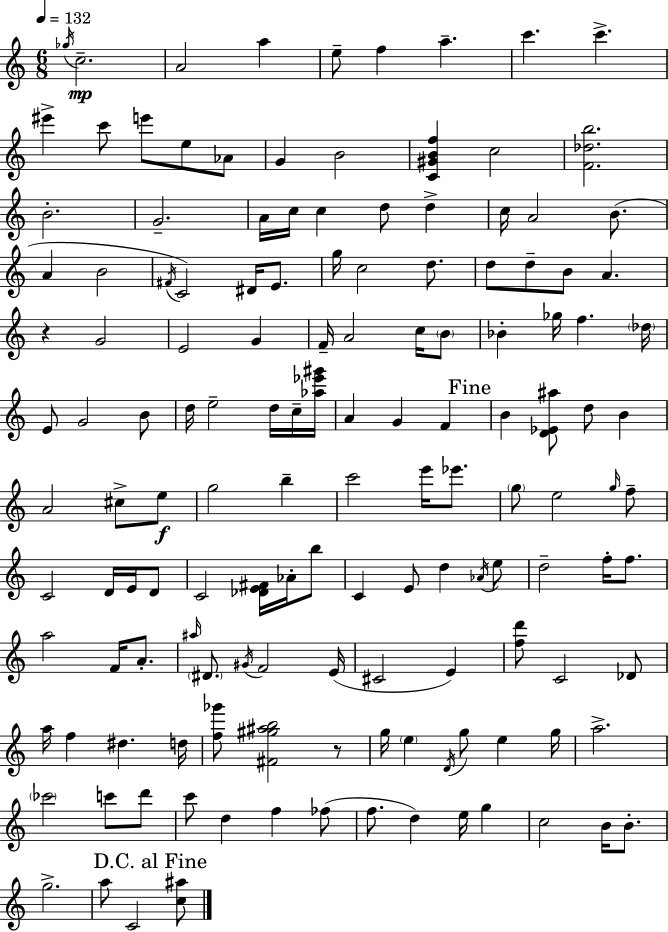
{
  \clef treble
  \numericTimeSignature
  \time 6/8
  \key a \minor
  \tempo 4 = 132
  \acciaccatura { ges''16 }\mp c''2.-- | a'2 a''4 | e''8-- f''4 a''4.-- | c'''4. c'''4.-> | \break eis'''4-> c'''8 e'''8 e''8 aes'8 | g'4 b'2 | <c' gis' b' f''>4 c''2 | <f' des'' b''>2. | \break b'2.-. | g'2.-- | a'16 c''16 c''4 d''8 d''4-> | c''16 a'2 b'8.( | \break a'4 b'2 | \acciaccatura { fis'16 }) c'2 dis'16 e'8. | g''16 c''2 d''8. | d''8 d''8-- b'8 a'4. | \break r4 g'2 | e'2 g'4 | f'16-- a'2 c''16 \parenthesize b'8 | bes'4-. ges''16 f''4. \parenthesize des''16 | \break e'8 g'2 b'8 | d''16 e''2-- d''16 c''16-- <aes'' ees''' gis'''>16 | a'4 g'4 f'4 | \once \override Score.RehearsalMark.break-visibility = #begin-of-line-invisible \once \override Score.RehearsalMark.self-alignment-X = #RIGHT \mark "Fine" b'4 <d' ees' ais''>8 d''8 b'4 | \break a'2 cis''8-> e''8\f | g''2 b''4-- | c'''2 e'''16 ees'''8. | \parenthesize g''8 e''2 \grace { g''16 } f''8-- | \break c'2 d'16 e'16 d'8 | c'2 <des' e' fis'>16 aes'16-. b''8 | c'4 e'8 d''4 \acciaccatura { aes'16 } e''8 | d''2-- f''16-. f''8. | \break a''2 f'16 a'8.-. | \grace { ais''16 } \parenthesize dis'8. \acciaccatura { gis'16 } f'2 e'16( | cis'2 e'4) | <f'' d'''>8 c'2 des'8 | \break a''16 f''4 dis''4. d''16 | <f'' ges'''>8 <fis' gis'' ais'' b''>2 r8 | g''16 \parenthesize e''4 \acciaccatura { d'16 } g''8 e''4 g''16 | a''2.-> | \break \parenthesize ces'''2 c'''8 d'''8 | c'''8 d''4 f''4 fes''8( | f''8. d''4) e''16 g''4 | c''2 b'16 b'8.-. | \break g''2.-> | a''8 c'2 <c'' ais''>8 | \once \override Score.RehearsalMark.break-visibility = #begin-of-line-invisible \once \override Score.RehearsalMark.self-alignment-X = #RIGHT \mark "D.C. al Fine" \bar "|."
}